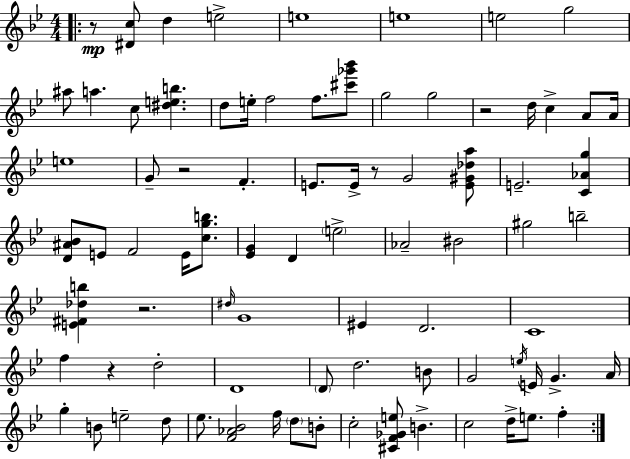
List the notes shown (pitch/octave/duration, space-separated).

R/e [D#4,C5]/e D5/q E5/h E5/w E5/w E5/h G5/h A#5/e A5/q. C5/e [D#5,E5,B5]/q. D5/e E5/s F5/h F5/e. [C#6,Gb6,Bb6]/e G5/h G5/h R/h D5/s C5/q A4/e A4/s E5/w G4/e R/h F4/q. E4/e. E4/s R/e G4/h [E4,G#4,Db5,A5]/e E4/h. [C4,Ab4,G5]/q [D4,A#4,Bb4]/e E4/e F4/h E4/s [C5,G5,B5]/e. [Eb4,G4]/q D4/q E5/h Ab4/h B#4/h G#5/h B5/h [E4,F#4,Db5,B5]/q R/h. {D#5/s} G4/w E#4/q D4/h. C4/w F5/q R/q D5/h D4/w D4/e D5/h. B4/e G4/h {E5/s} E4/s G4/q. A4/s G5/q B4/e E5/h D5/e Eb5/e. [F4,Ab4,Bb4]/h F5/s D5/e B4/e C5/h [C#4,F4,Gb4,E5]/e B4/q. C5/h D5/s E5/e. F5/q